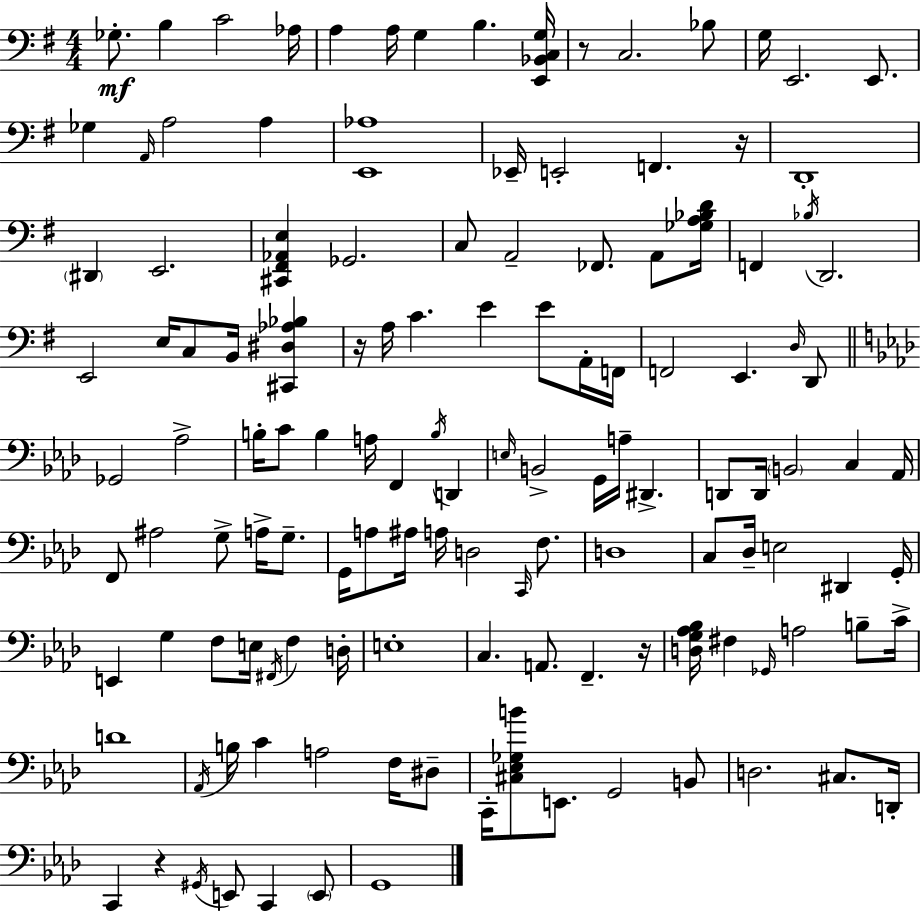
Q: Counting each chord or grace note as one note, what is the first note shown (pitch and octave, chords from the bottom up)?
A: Gb3